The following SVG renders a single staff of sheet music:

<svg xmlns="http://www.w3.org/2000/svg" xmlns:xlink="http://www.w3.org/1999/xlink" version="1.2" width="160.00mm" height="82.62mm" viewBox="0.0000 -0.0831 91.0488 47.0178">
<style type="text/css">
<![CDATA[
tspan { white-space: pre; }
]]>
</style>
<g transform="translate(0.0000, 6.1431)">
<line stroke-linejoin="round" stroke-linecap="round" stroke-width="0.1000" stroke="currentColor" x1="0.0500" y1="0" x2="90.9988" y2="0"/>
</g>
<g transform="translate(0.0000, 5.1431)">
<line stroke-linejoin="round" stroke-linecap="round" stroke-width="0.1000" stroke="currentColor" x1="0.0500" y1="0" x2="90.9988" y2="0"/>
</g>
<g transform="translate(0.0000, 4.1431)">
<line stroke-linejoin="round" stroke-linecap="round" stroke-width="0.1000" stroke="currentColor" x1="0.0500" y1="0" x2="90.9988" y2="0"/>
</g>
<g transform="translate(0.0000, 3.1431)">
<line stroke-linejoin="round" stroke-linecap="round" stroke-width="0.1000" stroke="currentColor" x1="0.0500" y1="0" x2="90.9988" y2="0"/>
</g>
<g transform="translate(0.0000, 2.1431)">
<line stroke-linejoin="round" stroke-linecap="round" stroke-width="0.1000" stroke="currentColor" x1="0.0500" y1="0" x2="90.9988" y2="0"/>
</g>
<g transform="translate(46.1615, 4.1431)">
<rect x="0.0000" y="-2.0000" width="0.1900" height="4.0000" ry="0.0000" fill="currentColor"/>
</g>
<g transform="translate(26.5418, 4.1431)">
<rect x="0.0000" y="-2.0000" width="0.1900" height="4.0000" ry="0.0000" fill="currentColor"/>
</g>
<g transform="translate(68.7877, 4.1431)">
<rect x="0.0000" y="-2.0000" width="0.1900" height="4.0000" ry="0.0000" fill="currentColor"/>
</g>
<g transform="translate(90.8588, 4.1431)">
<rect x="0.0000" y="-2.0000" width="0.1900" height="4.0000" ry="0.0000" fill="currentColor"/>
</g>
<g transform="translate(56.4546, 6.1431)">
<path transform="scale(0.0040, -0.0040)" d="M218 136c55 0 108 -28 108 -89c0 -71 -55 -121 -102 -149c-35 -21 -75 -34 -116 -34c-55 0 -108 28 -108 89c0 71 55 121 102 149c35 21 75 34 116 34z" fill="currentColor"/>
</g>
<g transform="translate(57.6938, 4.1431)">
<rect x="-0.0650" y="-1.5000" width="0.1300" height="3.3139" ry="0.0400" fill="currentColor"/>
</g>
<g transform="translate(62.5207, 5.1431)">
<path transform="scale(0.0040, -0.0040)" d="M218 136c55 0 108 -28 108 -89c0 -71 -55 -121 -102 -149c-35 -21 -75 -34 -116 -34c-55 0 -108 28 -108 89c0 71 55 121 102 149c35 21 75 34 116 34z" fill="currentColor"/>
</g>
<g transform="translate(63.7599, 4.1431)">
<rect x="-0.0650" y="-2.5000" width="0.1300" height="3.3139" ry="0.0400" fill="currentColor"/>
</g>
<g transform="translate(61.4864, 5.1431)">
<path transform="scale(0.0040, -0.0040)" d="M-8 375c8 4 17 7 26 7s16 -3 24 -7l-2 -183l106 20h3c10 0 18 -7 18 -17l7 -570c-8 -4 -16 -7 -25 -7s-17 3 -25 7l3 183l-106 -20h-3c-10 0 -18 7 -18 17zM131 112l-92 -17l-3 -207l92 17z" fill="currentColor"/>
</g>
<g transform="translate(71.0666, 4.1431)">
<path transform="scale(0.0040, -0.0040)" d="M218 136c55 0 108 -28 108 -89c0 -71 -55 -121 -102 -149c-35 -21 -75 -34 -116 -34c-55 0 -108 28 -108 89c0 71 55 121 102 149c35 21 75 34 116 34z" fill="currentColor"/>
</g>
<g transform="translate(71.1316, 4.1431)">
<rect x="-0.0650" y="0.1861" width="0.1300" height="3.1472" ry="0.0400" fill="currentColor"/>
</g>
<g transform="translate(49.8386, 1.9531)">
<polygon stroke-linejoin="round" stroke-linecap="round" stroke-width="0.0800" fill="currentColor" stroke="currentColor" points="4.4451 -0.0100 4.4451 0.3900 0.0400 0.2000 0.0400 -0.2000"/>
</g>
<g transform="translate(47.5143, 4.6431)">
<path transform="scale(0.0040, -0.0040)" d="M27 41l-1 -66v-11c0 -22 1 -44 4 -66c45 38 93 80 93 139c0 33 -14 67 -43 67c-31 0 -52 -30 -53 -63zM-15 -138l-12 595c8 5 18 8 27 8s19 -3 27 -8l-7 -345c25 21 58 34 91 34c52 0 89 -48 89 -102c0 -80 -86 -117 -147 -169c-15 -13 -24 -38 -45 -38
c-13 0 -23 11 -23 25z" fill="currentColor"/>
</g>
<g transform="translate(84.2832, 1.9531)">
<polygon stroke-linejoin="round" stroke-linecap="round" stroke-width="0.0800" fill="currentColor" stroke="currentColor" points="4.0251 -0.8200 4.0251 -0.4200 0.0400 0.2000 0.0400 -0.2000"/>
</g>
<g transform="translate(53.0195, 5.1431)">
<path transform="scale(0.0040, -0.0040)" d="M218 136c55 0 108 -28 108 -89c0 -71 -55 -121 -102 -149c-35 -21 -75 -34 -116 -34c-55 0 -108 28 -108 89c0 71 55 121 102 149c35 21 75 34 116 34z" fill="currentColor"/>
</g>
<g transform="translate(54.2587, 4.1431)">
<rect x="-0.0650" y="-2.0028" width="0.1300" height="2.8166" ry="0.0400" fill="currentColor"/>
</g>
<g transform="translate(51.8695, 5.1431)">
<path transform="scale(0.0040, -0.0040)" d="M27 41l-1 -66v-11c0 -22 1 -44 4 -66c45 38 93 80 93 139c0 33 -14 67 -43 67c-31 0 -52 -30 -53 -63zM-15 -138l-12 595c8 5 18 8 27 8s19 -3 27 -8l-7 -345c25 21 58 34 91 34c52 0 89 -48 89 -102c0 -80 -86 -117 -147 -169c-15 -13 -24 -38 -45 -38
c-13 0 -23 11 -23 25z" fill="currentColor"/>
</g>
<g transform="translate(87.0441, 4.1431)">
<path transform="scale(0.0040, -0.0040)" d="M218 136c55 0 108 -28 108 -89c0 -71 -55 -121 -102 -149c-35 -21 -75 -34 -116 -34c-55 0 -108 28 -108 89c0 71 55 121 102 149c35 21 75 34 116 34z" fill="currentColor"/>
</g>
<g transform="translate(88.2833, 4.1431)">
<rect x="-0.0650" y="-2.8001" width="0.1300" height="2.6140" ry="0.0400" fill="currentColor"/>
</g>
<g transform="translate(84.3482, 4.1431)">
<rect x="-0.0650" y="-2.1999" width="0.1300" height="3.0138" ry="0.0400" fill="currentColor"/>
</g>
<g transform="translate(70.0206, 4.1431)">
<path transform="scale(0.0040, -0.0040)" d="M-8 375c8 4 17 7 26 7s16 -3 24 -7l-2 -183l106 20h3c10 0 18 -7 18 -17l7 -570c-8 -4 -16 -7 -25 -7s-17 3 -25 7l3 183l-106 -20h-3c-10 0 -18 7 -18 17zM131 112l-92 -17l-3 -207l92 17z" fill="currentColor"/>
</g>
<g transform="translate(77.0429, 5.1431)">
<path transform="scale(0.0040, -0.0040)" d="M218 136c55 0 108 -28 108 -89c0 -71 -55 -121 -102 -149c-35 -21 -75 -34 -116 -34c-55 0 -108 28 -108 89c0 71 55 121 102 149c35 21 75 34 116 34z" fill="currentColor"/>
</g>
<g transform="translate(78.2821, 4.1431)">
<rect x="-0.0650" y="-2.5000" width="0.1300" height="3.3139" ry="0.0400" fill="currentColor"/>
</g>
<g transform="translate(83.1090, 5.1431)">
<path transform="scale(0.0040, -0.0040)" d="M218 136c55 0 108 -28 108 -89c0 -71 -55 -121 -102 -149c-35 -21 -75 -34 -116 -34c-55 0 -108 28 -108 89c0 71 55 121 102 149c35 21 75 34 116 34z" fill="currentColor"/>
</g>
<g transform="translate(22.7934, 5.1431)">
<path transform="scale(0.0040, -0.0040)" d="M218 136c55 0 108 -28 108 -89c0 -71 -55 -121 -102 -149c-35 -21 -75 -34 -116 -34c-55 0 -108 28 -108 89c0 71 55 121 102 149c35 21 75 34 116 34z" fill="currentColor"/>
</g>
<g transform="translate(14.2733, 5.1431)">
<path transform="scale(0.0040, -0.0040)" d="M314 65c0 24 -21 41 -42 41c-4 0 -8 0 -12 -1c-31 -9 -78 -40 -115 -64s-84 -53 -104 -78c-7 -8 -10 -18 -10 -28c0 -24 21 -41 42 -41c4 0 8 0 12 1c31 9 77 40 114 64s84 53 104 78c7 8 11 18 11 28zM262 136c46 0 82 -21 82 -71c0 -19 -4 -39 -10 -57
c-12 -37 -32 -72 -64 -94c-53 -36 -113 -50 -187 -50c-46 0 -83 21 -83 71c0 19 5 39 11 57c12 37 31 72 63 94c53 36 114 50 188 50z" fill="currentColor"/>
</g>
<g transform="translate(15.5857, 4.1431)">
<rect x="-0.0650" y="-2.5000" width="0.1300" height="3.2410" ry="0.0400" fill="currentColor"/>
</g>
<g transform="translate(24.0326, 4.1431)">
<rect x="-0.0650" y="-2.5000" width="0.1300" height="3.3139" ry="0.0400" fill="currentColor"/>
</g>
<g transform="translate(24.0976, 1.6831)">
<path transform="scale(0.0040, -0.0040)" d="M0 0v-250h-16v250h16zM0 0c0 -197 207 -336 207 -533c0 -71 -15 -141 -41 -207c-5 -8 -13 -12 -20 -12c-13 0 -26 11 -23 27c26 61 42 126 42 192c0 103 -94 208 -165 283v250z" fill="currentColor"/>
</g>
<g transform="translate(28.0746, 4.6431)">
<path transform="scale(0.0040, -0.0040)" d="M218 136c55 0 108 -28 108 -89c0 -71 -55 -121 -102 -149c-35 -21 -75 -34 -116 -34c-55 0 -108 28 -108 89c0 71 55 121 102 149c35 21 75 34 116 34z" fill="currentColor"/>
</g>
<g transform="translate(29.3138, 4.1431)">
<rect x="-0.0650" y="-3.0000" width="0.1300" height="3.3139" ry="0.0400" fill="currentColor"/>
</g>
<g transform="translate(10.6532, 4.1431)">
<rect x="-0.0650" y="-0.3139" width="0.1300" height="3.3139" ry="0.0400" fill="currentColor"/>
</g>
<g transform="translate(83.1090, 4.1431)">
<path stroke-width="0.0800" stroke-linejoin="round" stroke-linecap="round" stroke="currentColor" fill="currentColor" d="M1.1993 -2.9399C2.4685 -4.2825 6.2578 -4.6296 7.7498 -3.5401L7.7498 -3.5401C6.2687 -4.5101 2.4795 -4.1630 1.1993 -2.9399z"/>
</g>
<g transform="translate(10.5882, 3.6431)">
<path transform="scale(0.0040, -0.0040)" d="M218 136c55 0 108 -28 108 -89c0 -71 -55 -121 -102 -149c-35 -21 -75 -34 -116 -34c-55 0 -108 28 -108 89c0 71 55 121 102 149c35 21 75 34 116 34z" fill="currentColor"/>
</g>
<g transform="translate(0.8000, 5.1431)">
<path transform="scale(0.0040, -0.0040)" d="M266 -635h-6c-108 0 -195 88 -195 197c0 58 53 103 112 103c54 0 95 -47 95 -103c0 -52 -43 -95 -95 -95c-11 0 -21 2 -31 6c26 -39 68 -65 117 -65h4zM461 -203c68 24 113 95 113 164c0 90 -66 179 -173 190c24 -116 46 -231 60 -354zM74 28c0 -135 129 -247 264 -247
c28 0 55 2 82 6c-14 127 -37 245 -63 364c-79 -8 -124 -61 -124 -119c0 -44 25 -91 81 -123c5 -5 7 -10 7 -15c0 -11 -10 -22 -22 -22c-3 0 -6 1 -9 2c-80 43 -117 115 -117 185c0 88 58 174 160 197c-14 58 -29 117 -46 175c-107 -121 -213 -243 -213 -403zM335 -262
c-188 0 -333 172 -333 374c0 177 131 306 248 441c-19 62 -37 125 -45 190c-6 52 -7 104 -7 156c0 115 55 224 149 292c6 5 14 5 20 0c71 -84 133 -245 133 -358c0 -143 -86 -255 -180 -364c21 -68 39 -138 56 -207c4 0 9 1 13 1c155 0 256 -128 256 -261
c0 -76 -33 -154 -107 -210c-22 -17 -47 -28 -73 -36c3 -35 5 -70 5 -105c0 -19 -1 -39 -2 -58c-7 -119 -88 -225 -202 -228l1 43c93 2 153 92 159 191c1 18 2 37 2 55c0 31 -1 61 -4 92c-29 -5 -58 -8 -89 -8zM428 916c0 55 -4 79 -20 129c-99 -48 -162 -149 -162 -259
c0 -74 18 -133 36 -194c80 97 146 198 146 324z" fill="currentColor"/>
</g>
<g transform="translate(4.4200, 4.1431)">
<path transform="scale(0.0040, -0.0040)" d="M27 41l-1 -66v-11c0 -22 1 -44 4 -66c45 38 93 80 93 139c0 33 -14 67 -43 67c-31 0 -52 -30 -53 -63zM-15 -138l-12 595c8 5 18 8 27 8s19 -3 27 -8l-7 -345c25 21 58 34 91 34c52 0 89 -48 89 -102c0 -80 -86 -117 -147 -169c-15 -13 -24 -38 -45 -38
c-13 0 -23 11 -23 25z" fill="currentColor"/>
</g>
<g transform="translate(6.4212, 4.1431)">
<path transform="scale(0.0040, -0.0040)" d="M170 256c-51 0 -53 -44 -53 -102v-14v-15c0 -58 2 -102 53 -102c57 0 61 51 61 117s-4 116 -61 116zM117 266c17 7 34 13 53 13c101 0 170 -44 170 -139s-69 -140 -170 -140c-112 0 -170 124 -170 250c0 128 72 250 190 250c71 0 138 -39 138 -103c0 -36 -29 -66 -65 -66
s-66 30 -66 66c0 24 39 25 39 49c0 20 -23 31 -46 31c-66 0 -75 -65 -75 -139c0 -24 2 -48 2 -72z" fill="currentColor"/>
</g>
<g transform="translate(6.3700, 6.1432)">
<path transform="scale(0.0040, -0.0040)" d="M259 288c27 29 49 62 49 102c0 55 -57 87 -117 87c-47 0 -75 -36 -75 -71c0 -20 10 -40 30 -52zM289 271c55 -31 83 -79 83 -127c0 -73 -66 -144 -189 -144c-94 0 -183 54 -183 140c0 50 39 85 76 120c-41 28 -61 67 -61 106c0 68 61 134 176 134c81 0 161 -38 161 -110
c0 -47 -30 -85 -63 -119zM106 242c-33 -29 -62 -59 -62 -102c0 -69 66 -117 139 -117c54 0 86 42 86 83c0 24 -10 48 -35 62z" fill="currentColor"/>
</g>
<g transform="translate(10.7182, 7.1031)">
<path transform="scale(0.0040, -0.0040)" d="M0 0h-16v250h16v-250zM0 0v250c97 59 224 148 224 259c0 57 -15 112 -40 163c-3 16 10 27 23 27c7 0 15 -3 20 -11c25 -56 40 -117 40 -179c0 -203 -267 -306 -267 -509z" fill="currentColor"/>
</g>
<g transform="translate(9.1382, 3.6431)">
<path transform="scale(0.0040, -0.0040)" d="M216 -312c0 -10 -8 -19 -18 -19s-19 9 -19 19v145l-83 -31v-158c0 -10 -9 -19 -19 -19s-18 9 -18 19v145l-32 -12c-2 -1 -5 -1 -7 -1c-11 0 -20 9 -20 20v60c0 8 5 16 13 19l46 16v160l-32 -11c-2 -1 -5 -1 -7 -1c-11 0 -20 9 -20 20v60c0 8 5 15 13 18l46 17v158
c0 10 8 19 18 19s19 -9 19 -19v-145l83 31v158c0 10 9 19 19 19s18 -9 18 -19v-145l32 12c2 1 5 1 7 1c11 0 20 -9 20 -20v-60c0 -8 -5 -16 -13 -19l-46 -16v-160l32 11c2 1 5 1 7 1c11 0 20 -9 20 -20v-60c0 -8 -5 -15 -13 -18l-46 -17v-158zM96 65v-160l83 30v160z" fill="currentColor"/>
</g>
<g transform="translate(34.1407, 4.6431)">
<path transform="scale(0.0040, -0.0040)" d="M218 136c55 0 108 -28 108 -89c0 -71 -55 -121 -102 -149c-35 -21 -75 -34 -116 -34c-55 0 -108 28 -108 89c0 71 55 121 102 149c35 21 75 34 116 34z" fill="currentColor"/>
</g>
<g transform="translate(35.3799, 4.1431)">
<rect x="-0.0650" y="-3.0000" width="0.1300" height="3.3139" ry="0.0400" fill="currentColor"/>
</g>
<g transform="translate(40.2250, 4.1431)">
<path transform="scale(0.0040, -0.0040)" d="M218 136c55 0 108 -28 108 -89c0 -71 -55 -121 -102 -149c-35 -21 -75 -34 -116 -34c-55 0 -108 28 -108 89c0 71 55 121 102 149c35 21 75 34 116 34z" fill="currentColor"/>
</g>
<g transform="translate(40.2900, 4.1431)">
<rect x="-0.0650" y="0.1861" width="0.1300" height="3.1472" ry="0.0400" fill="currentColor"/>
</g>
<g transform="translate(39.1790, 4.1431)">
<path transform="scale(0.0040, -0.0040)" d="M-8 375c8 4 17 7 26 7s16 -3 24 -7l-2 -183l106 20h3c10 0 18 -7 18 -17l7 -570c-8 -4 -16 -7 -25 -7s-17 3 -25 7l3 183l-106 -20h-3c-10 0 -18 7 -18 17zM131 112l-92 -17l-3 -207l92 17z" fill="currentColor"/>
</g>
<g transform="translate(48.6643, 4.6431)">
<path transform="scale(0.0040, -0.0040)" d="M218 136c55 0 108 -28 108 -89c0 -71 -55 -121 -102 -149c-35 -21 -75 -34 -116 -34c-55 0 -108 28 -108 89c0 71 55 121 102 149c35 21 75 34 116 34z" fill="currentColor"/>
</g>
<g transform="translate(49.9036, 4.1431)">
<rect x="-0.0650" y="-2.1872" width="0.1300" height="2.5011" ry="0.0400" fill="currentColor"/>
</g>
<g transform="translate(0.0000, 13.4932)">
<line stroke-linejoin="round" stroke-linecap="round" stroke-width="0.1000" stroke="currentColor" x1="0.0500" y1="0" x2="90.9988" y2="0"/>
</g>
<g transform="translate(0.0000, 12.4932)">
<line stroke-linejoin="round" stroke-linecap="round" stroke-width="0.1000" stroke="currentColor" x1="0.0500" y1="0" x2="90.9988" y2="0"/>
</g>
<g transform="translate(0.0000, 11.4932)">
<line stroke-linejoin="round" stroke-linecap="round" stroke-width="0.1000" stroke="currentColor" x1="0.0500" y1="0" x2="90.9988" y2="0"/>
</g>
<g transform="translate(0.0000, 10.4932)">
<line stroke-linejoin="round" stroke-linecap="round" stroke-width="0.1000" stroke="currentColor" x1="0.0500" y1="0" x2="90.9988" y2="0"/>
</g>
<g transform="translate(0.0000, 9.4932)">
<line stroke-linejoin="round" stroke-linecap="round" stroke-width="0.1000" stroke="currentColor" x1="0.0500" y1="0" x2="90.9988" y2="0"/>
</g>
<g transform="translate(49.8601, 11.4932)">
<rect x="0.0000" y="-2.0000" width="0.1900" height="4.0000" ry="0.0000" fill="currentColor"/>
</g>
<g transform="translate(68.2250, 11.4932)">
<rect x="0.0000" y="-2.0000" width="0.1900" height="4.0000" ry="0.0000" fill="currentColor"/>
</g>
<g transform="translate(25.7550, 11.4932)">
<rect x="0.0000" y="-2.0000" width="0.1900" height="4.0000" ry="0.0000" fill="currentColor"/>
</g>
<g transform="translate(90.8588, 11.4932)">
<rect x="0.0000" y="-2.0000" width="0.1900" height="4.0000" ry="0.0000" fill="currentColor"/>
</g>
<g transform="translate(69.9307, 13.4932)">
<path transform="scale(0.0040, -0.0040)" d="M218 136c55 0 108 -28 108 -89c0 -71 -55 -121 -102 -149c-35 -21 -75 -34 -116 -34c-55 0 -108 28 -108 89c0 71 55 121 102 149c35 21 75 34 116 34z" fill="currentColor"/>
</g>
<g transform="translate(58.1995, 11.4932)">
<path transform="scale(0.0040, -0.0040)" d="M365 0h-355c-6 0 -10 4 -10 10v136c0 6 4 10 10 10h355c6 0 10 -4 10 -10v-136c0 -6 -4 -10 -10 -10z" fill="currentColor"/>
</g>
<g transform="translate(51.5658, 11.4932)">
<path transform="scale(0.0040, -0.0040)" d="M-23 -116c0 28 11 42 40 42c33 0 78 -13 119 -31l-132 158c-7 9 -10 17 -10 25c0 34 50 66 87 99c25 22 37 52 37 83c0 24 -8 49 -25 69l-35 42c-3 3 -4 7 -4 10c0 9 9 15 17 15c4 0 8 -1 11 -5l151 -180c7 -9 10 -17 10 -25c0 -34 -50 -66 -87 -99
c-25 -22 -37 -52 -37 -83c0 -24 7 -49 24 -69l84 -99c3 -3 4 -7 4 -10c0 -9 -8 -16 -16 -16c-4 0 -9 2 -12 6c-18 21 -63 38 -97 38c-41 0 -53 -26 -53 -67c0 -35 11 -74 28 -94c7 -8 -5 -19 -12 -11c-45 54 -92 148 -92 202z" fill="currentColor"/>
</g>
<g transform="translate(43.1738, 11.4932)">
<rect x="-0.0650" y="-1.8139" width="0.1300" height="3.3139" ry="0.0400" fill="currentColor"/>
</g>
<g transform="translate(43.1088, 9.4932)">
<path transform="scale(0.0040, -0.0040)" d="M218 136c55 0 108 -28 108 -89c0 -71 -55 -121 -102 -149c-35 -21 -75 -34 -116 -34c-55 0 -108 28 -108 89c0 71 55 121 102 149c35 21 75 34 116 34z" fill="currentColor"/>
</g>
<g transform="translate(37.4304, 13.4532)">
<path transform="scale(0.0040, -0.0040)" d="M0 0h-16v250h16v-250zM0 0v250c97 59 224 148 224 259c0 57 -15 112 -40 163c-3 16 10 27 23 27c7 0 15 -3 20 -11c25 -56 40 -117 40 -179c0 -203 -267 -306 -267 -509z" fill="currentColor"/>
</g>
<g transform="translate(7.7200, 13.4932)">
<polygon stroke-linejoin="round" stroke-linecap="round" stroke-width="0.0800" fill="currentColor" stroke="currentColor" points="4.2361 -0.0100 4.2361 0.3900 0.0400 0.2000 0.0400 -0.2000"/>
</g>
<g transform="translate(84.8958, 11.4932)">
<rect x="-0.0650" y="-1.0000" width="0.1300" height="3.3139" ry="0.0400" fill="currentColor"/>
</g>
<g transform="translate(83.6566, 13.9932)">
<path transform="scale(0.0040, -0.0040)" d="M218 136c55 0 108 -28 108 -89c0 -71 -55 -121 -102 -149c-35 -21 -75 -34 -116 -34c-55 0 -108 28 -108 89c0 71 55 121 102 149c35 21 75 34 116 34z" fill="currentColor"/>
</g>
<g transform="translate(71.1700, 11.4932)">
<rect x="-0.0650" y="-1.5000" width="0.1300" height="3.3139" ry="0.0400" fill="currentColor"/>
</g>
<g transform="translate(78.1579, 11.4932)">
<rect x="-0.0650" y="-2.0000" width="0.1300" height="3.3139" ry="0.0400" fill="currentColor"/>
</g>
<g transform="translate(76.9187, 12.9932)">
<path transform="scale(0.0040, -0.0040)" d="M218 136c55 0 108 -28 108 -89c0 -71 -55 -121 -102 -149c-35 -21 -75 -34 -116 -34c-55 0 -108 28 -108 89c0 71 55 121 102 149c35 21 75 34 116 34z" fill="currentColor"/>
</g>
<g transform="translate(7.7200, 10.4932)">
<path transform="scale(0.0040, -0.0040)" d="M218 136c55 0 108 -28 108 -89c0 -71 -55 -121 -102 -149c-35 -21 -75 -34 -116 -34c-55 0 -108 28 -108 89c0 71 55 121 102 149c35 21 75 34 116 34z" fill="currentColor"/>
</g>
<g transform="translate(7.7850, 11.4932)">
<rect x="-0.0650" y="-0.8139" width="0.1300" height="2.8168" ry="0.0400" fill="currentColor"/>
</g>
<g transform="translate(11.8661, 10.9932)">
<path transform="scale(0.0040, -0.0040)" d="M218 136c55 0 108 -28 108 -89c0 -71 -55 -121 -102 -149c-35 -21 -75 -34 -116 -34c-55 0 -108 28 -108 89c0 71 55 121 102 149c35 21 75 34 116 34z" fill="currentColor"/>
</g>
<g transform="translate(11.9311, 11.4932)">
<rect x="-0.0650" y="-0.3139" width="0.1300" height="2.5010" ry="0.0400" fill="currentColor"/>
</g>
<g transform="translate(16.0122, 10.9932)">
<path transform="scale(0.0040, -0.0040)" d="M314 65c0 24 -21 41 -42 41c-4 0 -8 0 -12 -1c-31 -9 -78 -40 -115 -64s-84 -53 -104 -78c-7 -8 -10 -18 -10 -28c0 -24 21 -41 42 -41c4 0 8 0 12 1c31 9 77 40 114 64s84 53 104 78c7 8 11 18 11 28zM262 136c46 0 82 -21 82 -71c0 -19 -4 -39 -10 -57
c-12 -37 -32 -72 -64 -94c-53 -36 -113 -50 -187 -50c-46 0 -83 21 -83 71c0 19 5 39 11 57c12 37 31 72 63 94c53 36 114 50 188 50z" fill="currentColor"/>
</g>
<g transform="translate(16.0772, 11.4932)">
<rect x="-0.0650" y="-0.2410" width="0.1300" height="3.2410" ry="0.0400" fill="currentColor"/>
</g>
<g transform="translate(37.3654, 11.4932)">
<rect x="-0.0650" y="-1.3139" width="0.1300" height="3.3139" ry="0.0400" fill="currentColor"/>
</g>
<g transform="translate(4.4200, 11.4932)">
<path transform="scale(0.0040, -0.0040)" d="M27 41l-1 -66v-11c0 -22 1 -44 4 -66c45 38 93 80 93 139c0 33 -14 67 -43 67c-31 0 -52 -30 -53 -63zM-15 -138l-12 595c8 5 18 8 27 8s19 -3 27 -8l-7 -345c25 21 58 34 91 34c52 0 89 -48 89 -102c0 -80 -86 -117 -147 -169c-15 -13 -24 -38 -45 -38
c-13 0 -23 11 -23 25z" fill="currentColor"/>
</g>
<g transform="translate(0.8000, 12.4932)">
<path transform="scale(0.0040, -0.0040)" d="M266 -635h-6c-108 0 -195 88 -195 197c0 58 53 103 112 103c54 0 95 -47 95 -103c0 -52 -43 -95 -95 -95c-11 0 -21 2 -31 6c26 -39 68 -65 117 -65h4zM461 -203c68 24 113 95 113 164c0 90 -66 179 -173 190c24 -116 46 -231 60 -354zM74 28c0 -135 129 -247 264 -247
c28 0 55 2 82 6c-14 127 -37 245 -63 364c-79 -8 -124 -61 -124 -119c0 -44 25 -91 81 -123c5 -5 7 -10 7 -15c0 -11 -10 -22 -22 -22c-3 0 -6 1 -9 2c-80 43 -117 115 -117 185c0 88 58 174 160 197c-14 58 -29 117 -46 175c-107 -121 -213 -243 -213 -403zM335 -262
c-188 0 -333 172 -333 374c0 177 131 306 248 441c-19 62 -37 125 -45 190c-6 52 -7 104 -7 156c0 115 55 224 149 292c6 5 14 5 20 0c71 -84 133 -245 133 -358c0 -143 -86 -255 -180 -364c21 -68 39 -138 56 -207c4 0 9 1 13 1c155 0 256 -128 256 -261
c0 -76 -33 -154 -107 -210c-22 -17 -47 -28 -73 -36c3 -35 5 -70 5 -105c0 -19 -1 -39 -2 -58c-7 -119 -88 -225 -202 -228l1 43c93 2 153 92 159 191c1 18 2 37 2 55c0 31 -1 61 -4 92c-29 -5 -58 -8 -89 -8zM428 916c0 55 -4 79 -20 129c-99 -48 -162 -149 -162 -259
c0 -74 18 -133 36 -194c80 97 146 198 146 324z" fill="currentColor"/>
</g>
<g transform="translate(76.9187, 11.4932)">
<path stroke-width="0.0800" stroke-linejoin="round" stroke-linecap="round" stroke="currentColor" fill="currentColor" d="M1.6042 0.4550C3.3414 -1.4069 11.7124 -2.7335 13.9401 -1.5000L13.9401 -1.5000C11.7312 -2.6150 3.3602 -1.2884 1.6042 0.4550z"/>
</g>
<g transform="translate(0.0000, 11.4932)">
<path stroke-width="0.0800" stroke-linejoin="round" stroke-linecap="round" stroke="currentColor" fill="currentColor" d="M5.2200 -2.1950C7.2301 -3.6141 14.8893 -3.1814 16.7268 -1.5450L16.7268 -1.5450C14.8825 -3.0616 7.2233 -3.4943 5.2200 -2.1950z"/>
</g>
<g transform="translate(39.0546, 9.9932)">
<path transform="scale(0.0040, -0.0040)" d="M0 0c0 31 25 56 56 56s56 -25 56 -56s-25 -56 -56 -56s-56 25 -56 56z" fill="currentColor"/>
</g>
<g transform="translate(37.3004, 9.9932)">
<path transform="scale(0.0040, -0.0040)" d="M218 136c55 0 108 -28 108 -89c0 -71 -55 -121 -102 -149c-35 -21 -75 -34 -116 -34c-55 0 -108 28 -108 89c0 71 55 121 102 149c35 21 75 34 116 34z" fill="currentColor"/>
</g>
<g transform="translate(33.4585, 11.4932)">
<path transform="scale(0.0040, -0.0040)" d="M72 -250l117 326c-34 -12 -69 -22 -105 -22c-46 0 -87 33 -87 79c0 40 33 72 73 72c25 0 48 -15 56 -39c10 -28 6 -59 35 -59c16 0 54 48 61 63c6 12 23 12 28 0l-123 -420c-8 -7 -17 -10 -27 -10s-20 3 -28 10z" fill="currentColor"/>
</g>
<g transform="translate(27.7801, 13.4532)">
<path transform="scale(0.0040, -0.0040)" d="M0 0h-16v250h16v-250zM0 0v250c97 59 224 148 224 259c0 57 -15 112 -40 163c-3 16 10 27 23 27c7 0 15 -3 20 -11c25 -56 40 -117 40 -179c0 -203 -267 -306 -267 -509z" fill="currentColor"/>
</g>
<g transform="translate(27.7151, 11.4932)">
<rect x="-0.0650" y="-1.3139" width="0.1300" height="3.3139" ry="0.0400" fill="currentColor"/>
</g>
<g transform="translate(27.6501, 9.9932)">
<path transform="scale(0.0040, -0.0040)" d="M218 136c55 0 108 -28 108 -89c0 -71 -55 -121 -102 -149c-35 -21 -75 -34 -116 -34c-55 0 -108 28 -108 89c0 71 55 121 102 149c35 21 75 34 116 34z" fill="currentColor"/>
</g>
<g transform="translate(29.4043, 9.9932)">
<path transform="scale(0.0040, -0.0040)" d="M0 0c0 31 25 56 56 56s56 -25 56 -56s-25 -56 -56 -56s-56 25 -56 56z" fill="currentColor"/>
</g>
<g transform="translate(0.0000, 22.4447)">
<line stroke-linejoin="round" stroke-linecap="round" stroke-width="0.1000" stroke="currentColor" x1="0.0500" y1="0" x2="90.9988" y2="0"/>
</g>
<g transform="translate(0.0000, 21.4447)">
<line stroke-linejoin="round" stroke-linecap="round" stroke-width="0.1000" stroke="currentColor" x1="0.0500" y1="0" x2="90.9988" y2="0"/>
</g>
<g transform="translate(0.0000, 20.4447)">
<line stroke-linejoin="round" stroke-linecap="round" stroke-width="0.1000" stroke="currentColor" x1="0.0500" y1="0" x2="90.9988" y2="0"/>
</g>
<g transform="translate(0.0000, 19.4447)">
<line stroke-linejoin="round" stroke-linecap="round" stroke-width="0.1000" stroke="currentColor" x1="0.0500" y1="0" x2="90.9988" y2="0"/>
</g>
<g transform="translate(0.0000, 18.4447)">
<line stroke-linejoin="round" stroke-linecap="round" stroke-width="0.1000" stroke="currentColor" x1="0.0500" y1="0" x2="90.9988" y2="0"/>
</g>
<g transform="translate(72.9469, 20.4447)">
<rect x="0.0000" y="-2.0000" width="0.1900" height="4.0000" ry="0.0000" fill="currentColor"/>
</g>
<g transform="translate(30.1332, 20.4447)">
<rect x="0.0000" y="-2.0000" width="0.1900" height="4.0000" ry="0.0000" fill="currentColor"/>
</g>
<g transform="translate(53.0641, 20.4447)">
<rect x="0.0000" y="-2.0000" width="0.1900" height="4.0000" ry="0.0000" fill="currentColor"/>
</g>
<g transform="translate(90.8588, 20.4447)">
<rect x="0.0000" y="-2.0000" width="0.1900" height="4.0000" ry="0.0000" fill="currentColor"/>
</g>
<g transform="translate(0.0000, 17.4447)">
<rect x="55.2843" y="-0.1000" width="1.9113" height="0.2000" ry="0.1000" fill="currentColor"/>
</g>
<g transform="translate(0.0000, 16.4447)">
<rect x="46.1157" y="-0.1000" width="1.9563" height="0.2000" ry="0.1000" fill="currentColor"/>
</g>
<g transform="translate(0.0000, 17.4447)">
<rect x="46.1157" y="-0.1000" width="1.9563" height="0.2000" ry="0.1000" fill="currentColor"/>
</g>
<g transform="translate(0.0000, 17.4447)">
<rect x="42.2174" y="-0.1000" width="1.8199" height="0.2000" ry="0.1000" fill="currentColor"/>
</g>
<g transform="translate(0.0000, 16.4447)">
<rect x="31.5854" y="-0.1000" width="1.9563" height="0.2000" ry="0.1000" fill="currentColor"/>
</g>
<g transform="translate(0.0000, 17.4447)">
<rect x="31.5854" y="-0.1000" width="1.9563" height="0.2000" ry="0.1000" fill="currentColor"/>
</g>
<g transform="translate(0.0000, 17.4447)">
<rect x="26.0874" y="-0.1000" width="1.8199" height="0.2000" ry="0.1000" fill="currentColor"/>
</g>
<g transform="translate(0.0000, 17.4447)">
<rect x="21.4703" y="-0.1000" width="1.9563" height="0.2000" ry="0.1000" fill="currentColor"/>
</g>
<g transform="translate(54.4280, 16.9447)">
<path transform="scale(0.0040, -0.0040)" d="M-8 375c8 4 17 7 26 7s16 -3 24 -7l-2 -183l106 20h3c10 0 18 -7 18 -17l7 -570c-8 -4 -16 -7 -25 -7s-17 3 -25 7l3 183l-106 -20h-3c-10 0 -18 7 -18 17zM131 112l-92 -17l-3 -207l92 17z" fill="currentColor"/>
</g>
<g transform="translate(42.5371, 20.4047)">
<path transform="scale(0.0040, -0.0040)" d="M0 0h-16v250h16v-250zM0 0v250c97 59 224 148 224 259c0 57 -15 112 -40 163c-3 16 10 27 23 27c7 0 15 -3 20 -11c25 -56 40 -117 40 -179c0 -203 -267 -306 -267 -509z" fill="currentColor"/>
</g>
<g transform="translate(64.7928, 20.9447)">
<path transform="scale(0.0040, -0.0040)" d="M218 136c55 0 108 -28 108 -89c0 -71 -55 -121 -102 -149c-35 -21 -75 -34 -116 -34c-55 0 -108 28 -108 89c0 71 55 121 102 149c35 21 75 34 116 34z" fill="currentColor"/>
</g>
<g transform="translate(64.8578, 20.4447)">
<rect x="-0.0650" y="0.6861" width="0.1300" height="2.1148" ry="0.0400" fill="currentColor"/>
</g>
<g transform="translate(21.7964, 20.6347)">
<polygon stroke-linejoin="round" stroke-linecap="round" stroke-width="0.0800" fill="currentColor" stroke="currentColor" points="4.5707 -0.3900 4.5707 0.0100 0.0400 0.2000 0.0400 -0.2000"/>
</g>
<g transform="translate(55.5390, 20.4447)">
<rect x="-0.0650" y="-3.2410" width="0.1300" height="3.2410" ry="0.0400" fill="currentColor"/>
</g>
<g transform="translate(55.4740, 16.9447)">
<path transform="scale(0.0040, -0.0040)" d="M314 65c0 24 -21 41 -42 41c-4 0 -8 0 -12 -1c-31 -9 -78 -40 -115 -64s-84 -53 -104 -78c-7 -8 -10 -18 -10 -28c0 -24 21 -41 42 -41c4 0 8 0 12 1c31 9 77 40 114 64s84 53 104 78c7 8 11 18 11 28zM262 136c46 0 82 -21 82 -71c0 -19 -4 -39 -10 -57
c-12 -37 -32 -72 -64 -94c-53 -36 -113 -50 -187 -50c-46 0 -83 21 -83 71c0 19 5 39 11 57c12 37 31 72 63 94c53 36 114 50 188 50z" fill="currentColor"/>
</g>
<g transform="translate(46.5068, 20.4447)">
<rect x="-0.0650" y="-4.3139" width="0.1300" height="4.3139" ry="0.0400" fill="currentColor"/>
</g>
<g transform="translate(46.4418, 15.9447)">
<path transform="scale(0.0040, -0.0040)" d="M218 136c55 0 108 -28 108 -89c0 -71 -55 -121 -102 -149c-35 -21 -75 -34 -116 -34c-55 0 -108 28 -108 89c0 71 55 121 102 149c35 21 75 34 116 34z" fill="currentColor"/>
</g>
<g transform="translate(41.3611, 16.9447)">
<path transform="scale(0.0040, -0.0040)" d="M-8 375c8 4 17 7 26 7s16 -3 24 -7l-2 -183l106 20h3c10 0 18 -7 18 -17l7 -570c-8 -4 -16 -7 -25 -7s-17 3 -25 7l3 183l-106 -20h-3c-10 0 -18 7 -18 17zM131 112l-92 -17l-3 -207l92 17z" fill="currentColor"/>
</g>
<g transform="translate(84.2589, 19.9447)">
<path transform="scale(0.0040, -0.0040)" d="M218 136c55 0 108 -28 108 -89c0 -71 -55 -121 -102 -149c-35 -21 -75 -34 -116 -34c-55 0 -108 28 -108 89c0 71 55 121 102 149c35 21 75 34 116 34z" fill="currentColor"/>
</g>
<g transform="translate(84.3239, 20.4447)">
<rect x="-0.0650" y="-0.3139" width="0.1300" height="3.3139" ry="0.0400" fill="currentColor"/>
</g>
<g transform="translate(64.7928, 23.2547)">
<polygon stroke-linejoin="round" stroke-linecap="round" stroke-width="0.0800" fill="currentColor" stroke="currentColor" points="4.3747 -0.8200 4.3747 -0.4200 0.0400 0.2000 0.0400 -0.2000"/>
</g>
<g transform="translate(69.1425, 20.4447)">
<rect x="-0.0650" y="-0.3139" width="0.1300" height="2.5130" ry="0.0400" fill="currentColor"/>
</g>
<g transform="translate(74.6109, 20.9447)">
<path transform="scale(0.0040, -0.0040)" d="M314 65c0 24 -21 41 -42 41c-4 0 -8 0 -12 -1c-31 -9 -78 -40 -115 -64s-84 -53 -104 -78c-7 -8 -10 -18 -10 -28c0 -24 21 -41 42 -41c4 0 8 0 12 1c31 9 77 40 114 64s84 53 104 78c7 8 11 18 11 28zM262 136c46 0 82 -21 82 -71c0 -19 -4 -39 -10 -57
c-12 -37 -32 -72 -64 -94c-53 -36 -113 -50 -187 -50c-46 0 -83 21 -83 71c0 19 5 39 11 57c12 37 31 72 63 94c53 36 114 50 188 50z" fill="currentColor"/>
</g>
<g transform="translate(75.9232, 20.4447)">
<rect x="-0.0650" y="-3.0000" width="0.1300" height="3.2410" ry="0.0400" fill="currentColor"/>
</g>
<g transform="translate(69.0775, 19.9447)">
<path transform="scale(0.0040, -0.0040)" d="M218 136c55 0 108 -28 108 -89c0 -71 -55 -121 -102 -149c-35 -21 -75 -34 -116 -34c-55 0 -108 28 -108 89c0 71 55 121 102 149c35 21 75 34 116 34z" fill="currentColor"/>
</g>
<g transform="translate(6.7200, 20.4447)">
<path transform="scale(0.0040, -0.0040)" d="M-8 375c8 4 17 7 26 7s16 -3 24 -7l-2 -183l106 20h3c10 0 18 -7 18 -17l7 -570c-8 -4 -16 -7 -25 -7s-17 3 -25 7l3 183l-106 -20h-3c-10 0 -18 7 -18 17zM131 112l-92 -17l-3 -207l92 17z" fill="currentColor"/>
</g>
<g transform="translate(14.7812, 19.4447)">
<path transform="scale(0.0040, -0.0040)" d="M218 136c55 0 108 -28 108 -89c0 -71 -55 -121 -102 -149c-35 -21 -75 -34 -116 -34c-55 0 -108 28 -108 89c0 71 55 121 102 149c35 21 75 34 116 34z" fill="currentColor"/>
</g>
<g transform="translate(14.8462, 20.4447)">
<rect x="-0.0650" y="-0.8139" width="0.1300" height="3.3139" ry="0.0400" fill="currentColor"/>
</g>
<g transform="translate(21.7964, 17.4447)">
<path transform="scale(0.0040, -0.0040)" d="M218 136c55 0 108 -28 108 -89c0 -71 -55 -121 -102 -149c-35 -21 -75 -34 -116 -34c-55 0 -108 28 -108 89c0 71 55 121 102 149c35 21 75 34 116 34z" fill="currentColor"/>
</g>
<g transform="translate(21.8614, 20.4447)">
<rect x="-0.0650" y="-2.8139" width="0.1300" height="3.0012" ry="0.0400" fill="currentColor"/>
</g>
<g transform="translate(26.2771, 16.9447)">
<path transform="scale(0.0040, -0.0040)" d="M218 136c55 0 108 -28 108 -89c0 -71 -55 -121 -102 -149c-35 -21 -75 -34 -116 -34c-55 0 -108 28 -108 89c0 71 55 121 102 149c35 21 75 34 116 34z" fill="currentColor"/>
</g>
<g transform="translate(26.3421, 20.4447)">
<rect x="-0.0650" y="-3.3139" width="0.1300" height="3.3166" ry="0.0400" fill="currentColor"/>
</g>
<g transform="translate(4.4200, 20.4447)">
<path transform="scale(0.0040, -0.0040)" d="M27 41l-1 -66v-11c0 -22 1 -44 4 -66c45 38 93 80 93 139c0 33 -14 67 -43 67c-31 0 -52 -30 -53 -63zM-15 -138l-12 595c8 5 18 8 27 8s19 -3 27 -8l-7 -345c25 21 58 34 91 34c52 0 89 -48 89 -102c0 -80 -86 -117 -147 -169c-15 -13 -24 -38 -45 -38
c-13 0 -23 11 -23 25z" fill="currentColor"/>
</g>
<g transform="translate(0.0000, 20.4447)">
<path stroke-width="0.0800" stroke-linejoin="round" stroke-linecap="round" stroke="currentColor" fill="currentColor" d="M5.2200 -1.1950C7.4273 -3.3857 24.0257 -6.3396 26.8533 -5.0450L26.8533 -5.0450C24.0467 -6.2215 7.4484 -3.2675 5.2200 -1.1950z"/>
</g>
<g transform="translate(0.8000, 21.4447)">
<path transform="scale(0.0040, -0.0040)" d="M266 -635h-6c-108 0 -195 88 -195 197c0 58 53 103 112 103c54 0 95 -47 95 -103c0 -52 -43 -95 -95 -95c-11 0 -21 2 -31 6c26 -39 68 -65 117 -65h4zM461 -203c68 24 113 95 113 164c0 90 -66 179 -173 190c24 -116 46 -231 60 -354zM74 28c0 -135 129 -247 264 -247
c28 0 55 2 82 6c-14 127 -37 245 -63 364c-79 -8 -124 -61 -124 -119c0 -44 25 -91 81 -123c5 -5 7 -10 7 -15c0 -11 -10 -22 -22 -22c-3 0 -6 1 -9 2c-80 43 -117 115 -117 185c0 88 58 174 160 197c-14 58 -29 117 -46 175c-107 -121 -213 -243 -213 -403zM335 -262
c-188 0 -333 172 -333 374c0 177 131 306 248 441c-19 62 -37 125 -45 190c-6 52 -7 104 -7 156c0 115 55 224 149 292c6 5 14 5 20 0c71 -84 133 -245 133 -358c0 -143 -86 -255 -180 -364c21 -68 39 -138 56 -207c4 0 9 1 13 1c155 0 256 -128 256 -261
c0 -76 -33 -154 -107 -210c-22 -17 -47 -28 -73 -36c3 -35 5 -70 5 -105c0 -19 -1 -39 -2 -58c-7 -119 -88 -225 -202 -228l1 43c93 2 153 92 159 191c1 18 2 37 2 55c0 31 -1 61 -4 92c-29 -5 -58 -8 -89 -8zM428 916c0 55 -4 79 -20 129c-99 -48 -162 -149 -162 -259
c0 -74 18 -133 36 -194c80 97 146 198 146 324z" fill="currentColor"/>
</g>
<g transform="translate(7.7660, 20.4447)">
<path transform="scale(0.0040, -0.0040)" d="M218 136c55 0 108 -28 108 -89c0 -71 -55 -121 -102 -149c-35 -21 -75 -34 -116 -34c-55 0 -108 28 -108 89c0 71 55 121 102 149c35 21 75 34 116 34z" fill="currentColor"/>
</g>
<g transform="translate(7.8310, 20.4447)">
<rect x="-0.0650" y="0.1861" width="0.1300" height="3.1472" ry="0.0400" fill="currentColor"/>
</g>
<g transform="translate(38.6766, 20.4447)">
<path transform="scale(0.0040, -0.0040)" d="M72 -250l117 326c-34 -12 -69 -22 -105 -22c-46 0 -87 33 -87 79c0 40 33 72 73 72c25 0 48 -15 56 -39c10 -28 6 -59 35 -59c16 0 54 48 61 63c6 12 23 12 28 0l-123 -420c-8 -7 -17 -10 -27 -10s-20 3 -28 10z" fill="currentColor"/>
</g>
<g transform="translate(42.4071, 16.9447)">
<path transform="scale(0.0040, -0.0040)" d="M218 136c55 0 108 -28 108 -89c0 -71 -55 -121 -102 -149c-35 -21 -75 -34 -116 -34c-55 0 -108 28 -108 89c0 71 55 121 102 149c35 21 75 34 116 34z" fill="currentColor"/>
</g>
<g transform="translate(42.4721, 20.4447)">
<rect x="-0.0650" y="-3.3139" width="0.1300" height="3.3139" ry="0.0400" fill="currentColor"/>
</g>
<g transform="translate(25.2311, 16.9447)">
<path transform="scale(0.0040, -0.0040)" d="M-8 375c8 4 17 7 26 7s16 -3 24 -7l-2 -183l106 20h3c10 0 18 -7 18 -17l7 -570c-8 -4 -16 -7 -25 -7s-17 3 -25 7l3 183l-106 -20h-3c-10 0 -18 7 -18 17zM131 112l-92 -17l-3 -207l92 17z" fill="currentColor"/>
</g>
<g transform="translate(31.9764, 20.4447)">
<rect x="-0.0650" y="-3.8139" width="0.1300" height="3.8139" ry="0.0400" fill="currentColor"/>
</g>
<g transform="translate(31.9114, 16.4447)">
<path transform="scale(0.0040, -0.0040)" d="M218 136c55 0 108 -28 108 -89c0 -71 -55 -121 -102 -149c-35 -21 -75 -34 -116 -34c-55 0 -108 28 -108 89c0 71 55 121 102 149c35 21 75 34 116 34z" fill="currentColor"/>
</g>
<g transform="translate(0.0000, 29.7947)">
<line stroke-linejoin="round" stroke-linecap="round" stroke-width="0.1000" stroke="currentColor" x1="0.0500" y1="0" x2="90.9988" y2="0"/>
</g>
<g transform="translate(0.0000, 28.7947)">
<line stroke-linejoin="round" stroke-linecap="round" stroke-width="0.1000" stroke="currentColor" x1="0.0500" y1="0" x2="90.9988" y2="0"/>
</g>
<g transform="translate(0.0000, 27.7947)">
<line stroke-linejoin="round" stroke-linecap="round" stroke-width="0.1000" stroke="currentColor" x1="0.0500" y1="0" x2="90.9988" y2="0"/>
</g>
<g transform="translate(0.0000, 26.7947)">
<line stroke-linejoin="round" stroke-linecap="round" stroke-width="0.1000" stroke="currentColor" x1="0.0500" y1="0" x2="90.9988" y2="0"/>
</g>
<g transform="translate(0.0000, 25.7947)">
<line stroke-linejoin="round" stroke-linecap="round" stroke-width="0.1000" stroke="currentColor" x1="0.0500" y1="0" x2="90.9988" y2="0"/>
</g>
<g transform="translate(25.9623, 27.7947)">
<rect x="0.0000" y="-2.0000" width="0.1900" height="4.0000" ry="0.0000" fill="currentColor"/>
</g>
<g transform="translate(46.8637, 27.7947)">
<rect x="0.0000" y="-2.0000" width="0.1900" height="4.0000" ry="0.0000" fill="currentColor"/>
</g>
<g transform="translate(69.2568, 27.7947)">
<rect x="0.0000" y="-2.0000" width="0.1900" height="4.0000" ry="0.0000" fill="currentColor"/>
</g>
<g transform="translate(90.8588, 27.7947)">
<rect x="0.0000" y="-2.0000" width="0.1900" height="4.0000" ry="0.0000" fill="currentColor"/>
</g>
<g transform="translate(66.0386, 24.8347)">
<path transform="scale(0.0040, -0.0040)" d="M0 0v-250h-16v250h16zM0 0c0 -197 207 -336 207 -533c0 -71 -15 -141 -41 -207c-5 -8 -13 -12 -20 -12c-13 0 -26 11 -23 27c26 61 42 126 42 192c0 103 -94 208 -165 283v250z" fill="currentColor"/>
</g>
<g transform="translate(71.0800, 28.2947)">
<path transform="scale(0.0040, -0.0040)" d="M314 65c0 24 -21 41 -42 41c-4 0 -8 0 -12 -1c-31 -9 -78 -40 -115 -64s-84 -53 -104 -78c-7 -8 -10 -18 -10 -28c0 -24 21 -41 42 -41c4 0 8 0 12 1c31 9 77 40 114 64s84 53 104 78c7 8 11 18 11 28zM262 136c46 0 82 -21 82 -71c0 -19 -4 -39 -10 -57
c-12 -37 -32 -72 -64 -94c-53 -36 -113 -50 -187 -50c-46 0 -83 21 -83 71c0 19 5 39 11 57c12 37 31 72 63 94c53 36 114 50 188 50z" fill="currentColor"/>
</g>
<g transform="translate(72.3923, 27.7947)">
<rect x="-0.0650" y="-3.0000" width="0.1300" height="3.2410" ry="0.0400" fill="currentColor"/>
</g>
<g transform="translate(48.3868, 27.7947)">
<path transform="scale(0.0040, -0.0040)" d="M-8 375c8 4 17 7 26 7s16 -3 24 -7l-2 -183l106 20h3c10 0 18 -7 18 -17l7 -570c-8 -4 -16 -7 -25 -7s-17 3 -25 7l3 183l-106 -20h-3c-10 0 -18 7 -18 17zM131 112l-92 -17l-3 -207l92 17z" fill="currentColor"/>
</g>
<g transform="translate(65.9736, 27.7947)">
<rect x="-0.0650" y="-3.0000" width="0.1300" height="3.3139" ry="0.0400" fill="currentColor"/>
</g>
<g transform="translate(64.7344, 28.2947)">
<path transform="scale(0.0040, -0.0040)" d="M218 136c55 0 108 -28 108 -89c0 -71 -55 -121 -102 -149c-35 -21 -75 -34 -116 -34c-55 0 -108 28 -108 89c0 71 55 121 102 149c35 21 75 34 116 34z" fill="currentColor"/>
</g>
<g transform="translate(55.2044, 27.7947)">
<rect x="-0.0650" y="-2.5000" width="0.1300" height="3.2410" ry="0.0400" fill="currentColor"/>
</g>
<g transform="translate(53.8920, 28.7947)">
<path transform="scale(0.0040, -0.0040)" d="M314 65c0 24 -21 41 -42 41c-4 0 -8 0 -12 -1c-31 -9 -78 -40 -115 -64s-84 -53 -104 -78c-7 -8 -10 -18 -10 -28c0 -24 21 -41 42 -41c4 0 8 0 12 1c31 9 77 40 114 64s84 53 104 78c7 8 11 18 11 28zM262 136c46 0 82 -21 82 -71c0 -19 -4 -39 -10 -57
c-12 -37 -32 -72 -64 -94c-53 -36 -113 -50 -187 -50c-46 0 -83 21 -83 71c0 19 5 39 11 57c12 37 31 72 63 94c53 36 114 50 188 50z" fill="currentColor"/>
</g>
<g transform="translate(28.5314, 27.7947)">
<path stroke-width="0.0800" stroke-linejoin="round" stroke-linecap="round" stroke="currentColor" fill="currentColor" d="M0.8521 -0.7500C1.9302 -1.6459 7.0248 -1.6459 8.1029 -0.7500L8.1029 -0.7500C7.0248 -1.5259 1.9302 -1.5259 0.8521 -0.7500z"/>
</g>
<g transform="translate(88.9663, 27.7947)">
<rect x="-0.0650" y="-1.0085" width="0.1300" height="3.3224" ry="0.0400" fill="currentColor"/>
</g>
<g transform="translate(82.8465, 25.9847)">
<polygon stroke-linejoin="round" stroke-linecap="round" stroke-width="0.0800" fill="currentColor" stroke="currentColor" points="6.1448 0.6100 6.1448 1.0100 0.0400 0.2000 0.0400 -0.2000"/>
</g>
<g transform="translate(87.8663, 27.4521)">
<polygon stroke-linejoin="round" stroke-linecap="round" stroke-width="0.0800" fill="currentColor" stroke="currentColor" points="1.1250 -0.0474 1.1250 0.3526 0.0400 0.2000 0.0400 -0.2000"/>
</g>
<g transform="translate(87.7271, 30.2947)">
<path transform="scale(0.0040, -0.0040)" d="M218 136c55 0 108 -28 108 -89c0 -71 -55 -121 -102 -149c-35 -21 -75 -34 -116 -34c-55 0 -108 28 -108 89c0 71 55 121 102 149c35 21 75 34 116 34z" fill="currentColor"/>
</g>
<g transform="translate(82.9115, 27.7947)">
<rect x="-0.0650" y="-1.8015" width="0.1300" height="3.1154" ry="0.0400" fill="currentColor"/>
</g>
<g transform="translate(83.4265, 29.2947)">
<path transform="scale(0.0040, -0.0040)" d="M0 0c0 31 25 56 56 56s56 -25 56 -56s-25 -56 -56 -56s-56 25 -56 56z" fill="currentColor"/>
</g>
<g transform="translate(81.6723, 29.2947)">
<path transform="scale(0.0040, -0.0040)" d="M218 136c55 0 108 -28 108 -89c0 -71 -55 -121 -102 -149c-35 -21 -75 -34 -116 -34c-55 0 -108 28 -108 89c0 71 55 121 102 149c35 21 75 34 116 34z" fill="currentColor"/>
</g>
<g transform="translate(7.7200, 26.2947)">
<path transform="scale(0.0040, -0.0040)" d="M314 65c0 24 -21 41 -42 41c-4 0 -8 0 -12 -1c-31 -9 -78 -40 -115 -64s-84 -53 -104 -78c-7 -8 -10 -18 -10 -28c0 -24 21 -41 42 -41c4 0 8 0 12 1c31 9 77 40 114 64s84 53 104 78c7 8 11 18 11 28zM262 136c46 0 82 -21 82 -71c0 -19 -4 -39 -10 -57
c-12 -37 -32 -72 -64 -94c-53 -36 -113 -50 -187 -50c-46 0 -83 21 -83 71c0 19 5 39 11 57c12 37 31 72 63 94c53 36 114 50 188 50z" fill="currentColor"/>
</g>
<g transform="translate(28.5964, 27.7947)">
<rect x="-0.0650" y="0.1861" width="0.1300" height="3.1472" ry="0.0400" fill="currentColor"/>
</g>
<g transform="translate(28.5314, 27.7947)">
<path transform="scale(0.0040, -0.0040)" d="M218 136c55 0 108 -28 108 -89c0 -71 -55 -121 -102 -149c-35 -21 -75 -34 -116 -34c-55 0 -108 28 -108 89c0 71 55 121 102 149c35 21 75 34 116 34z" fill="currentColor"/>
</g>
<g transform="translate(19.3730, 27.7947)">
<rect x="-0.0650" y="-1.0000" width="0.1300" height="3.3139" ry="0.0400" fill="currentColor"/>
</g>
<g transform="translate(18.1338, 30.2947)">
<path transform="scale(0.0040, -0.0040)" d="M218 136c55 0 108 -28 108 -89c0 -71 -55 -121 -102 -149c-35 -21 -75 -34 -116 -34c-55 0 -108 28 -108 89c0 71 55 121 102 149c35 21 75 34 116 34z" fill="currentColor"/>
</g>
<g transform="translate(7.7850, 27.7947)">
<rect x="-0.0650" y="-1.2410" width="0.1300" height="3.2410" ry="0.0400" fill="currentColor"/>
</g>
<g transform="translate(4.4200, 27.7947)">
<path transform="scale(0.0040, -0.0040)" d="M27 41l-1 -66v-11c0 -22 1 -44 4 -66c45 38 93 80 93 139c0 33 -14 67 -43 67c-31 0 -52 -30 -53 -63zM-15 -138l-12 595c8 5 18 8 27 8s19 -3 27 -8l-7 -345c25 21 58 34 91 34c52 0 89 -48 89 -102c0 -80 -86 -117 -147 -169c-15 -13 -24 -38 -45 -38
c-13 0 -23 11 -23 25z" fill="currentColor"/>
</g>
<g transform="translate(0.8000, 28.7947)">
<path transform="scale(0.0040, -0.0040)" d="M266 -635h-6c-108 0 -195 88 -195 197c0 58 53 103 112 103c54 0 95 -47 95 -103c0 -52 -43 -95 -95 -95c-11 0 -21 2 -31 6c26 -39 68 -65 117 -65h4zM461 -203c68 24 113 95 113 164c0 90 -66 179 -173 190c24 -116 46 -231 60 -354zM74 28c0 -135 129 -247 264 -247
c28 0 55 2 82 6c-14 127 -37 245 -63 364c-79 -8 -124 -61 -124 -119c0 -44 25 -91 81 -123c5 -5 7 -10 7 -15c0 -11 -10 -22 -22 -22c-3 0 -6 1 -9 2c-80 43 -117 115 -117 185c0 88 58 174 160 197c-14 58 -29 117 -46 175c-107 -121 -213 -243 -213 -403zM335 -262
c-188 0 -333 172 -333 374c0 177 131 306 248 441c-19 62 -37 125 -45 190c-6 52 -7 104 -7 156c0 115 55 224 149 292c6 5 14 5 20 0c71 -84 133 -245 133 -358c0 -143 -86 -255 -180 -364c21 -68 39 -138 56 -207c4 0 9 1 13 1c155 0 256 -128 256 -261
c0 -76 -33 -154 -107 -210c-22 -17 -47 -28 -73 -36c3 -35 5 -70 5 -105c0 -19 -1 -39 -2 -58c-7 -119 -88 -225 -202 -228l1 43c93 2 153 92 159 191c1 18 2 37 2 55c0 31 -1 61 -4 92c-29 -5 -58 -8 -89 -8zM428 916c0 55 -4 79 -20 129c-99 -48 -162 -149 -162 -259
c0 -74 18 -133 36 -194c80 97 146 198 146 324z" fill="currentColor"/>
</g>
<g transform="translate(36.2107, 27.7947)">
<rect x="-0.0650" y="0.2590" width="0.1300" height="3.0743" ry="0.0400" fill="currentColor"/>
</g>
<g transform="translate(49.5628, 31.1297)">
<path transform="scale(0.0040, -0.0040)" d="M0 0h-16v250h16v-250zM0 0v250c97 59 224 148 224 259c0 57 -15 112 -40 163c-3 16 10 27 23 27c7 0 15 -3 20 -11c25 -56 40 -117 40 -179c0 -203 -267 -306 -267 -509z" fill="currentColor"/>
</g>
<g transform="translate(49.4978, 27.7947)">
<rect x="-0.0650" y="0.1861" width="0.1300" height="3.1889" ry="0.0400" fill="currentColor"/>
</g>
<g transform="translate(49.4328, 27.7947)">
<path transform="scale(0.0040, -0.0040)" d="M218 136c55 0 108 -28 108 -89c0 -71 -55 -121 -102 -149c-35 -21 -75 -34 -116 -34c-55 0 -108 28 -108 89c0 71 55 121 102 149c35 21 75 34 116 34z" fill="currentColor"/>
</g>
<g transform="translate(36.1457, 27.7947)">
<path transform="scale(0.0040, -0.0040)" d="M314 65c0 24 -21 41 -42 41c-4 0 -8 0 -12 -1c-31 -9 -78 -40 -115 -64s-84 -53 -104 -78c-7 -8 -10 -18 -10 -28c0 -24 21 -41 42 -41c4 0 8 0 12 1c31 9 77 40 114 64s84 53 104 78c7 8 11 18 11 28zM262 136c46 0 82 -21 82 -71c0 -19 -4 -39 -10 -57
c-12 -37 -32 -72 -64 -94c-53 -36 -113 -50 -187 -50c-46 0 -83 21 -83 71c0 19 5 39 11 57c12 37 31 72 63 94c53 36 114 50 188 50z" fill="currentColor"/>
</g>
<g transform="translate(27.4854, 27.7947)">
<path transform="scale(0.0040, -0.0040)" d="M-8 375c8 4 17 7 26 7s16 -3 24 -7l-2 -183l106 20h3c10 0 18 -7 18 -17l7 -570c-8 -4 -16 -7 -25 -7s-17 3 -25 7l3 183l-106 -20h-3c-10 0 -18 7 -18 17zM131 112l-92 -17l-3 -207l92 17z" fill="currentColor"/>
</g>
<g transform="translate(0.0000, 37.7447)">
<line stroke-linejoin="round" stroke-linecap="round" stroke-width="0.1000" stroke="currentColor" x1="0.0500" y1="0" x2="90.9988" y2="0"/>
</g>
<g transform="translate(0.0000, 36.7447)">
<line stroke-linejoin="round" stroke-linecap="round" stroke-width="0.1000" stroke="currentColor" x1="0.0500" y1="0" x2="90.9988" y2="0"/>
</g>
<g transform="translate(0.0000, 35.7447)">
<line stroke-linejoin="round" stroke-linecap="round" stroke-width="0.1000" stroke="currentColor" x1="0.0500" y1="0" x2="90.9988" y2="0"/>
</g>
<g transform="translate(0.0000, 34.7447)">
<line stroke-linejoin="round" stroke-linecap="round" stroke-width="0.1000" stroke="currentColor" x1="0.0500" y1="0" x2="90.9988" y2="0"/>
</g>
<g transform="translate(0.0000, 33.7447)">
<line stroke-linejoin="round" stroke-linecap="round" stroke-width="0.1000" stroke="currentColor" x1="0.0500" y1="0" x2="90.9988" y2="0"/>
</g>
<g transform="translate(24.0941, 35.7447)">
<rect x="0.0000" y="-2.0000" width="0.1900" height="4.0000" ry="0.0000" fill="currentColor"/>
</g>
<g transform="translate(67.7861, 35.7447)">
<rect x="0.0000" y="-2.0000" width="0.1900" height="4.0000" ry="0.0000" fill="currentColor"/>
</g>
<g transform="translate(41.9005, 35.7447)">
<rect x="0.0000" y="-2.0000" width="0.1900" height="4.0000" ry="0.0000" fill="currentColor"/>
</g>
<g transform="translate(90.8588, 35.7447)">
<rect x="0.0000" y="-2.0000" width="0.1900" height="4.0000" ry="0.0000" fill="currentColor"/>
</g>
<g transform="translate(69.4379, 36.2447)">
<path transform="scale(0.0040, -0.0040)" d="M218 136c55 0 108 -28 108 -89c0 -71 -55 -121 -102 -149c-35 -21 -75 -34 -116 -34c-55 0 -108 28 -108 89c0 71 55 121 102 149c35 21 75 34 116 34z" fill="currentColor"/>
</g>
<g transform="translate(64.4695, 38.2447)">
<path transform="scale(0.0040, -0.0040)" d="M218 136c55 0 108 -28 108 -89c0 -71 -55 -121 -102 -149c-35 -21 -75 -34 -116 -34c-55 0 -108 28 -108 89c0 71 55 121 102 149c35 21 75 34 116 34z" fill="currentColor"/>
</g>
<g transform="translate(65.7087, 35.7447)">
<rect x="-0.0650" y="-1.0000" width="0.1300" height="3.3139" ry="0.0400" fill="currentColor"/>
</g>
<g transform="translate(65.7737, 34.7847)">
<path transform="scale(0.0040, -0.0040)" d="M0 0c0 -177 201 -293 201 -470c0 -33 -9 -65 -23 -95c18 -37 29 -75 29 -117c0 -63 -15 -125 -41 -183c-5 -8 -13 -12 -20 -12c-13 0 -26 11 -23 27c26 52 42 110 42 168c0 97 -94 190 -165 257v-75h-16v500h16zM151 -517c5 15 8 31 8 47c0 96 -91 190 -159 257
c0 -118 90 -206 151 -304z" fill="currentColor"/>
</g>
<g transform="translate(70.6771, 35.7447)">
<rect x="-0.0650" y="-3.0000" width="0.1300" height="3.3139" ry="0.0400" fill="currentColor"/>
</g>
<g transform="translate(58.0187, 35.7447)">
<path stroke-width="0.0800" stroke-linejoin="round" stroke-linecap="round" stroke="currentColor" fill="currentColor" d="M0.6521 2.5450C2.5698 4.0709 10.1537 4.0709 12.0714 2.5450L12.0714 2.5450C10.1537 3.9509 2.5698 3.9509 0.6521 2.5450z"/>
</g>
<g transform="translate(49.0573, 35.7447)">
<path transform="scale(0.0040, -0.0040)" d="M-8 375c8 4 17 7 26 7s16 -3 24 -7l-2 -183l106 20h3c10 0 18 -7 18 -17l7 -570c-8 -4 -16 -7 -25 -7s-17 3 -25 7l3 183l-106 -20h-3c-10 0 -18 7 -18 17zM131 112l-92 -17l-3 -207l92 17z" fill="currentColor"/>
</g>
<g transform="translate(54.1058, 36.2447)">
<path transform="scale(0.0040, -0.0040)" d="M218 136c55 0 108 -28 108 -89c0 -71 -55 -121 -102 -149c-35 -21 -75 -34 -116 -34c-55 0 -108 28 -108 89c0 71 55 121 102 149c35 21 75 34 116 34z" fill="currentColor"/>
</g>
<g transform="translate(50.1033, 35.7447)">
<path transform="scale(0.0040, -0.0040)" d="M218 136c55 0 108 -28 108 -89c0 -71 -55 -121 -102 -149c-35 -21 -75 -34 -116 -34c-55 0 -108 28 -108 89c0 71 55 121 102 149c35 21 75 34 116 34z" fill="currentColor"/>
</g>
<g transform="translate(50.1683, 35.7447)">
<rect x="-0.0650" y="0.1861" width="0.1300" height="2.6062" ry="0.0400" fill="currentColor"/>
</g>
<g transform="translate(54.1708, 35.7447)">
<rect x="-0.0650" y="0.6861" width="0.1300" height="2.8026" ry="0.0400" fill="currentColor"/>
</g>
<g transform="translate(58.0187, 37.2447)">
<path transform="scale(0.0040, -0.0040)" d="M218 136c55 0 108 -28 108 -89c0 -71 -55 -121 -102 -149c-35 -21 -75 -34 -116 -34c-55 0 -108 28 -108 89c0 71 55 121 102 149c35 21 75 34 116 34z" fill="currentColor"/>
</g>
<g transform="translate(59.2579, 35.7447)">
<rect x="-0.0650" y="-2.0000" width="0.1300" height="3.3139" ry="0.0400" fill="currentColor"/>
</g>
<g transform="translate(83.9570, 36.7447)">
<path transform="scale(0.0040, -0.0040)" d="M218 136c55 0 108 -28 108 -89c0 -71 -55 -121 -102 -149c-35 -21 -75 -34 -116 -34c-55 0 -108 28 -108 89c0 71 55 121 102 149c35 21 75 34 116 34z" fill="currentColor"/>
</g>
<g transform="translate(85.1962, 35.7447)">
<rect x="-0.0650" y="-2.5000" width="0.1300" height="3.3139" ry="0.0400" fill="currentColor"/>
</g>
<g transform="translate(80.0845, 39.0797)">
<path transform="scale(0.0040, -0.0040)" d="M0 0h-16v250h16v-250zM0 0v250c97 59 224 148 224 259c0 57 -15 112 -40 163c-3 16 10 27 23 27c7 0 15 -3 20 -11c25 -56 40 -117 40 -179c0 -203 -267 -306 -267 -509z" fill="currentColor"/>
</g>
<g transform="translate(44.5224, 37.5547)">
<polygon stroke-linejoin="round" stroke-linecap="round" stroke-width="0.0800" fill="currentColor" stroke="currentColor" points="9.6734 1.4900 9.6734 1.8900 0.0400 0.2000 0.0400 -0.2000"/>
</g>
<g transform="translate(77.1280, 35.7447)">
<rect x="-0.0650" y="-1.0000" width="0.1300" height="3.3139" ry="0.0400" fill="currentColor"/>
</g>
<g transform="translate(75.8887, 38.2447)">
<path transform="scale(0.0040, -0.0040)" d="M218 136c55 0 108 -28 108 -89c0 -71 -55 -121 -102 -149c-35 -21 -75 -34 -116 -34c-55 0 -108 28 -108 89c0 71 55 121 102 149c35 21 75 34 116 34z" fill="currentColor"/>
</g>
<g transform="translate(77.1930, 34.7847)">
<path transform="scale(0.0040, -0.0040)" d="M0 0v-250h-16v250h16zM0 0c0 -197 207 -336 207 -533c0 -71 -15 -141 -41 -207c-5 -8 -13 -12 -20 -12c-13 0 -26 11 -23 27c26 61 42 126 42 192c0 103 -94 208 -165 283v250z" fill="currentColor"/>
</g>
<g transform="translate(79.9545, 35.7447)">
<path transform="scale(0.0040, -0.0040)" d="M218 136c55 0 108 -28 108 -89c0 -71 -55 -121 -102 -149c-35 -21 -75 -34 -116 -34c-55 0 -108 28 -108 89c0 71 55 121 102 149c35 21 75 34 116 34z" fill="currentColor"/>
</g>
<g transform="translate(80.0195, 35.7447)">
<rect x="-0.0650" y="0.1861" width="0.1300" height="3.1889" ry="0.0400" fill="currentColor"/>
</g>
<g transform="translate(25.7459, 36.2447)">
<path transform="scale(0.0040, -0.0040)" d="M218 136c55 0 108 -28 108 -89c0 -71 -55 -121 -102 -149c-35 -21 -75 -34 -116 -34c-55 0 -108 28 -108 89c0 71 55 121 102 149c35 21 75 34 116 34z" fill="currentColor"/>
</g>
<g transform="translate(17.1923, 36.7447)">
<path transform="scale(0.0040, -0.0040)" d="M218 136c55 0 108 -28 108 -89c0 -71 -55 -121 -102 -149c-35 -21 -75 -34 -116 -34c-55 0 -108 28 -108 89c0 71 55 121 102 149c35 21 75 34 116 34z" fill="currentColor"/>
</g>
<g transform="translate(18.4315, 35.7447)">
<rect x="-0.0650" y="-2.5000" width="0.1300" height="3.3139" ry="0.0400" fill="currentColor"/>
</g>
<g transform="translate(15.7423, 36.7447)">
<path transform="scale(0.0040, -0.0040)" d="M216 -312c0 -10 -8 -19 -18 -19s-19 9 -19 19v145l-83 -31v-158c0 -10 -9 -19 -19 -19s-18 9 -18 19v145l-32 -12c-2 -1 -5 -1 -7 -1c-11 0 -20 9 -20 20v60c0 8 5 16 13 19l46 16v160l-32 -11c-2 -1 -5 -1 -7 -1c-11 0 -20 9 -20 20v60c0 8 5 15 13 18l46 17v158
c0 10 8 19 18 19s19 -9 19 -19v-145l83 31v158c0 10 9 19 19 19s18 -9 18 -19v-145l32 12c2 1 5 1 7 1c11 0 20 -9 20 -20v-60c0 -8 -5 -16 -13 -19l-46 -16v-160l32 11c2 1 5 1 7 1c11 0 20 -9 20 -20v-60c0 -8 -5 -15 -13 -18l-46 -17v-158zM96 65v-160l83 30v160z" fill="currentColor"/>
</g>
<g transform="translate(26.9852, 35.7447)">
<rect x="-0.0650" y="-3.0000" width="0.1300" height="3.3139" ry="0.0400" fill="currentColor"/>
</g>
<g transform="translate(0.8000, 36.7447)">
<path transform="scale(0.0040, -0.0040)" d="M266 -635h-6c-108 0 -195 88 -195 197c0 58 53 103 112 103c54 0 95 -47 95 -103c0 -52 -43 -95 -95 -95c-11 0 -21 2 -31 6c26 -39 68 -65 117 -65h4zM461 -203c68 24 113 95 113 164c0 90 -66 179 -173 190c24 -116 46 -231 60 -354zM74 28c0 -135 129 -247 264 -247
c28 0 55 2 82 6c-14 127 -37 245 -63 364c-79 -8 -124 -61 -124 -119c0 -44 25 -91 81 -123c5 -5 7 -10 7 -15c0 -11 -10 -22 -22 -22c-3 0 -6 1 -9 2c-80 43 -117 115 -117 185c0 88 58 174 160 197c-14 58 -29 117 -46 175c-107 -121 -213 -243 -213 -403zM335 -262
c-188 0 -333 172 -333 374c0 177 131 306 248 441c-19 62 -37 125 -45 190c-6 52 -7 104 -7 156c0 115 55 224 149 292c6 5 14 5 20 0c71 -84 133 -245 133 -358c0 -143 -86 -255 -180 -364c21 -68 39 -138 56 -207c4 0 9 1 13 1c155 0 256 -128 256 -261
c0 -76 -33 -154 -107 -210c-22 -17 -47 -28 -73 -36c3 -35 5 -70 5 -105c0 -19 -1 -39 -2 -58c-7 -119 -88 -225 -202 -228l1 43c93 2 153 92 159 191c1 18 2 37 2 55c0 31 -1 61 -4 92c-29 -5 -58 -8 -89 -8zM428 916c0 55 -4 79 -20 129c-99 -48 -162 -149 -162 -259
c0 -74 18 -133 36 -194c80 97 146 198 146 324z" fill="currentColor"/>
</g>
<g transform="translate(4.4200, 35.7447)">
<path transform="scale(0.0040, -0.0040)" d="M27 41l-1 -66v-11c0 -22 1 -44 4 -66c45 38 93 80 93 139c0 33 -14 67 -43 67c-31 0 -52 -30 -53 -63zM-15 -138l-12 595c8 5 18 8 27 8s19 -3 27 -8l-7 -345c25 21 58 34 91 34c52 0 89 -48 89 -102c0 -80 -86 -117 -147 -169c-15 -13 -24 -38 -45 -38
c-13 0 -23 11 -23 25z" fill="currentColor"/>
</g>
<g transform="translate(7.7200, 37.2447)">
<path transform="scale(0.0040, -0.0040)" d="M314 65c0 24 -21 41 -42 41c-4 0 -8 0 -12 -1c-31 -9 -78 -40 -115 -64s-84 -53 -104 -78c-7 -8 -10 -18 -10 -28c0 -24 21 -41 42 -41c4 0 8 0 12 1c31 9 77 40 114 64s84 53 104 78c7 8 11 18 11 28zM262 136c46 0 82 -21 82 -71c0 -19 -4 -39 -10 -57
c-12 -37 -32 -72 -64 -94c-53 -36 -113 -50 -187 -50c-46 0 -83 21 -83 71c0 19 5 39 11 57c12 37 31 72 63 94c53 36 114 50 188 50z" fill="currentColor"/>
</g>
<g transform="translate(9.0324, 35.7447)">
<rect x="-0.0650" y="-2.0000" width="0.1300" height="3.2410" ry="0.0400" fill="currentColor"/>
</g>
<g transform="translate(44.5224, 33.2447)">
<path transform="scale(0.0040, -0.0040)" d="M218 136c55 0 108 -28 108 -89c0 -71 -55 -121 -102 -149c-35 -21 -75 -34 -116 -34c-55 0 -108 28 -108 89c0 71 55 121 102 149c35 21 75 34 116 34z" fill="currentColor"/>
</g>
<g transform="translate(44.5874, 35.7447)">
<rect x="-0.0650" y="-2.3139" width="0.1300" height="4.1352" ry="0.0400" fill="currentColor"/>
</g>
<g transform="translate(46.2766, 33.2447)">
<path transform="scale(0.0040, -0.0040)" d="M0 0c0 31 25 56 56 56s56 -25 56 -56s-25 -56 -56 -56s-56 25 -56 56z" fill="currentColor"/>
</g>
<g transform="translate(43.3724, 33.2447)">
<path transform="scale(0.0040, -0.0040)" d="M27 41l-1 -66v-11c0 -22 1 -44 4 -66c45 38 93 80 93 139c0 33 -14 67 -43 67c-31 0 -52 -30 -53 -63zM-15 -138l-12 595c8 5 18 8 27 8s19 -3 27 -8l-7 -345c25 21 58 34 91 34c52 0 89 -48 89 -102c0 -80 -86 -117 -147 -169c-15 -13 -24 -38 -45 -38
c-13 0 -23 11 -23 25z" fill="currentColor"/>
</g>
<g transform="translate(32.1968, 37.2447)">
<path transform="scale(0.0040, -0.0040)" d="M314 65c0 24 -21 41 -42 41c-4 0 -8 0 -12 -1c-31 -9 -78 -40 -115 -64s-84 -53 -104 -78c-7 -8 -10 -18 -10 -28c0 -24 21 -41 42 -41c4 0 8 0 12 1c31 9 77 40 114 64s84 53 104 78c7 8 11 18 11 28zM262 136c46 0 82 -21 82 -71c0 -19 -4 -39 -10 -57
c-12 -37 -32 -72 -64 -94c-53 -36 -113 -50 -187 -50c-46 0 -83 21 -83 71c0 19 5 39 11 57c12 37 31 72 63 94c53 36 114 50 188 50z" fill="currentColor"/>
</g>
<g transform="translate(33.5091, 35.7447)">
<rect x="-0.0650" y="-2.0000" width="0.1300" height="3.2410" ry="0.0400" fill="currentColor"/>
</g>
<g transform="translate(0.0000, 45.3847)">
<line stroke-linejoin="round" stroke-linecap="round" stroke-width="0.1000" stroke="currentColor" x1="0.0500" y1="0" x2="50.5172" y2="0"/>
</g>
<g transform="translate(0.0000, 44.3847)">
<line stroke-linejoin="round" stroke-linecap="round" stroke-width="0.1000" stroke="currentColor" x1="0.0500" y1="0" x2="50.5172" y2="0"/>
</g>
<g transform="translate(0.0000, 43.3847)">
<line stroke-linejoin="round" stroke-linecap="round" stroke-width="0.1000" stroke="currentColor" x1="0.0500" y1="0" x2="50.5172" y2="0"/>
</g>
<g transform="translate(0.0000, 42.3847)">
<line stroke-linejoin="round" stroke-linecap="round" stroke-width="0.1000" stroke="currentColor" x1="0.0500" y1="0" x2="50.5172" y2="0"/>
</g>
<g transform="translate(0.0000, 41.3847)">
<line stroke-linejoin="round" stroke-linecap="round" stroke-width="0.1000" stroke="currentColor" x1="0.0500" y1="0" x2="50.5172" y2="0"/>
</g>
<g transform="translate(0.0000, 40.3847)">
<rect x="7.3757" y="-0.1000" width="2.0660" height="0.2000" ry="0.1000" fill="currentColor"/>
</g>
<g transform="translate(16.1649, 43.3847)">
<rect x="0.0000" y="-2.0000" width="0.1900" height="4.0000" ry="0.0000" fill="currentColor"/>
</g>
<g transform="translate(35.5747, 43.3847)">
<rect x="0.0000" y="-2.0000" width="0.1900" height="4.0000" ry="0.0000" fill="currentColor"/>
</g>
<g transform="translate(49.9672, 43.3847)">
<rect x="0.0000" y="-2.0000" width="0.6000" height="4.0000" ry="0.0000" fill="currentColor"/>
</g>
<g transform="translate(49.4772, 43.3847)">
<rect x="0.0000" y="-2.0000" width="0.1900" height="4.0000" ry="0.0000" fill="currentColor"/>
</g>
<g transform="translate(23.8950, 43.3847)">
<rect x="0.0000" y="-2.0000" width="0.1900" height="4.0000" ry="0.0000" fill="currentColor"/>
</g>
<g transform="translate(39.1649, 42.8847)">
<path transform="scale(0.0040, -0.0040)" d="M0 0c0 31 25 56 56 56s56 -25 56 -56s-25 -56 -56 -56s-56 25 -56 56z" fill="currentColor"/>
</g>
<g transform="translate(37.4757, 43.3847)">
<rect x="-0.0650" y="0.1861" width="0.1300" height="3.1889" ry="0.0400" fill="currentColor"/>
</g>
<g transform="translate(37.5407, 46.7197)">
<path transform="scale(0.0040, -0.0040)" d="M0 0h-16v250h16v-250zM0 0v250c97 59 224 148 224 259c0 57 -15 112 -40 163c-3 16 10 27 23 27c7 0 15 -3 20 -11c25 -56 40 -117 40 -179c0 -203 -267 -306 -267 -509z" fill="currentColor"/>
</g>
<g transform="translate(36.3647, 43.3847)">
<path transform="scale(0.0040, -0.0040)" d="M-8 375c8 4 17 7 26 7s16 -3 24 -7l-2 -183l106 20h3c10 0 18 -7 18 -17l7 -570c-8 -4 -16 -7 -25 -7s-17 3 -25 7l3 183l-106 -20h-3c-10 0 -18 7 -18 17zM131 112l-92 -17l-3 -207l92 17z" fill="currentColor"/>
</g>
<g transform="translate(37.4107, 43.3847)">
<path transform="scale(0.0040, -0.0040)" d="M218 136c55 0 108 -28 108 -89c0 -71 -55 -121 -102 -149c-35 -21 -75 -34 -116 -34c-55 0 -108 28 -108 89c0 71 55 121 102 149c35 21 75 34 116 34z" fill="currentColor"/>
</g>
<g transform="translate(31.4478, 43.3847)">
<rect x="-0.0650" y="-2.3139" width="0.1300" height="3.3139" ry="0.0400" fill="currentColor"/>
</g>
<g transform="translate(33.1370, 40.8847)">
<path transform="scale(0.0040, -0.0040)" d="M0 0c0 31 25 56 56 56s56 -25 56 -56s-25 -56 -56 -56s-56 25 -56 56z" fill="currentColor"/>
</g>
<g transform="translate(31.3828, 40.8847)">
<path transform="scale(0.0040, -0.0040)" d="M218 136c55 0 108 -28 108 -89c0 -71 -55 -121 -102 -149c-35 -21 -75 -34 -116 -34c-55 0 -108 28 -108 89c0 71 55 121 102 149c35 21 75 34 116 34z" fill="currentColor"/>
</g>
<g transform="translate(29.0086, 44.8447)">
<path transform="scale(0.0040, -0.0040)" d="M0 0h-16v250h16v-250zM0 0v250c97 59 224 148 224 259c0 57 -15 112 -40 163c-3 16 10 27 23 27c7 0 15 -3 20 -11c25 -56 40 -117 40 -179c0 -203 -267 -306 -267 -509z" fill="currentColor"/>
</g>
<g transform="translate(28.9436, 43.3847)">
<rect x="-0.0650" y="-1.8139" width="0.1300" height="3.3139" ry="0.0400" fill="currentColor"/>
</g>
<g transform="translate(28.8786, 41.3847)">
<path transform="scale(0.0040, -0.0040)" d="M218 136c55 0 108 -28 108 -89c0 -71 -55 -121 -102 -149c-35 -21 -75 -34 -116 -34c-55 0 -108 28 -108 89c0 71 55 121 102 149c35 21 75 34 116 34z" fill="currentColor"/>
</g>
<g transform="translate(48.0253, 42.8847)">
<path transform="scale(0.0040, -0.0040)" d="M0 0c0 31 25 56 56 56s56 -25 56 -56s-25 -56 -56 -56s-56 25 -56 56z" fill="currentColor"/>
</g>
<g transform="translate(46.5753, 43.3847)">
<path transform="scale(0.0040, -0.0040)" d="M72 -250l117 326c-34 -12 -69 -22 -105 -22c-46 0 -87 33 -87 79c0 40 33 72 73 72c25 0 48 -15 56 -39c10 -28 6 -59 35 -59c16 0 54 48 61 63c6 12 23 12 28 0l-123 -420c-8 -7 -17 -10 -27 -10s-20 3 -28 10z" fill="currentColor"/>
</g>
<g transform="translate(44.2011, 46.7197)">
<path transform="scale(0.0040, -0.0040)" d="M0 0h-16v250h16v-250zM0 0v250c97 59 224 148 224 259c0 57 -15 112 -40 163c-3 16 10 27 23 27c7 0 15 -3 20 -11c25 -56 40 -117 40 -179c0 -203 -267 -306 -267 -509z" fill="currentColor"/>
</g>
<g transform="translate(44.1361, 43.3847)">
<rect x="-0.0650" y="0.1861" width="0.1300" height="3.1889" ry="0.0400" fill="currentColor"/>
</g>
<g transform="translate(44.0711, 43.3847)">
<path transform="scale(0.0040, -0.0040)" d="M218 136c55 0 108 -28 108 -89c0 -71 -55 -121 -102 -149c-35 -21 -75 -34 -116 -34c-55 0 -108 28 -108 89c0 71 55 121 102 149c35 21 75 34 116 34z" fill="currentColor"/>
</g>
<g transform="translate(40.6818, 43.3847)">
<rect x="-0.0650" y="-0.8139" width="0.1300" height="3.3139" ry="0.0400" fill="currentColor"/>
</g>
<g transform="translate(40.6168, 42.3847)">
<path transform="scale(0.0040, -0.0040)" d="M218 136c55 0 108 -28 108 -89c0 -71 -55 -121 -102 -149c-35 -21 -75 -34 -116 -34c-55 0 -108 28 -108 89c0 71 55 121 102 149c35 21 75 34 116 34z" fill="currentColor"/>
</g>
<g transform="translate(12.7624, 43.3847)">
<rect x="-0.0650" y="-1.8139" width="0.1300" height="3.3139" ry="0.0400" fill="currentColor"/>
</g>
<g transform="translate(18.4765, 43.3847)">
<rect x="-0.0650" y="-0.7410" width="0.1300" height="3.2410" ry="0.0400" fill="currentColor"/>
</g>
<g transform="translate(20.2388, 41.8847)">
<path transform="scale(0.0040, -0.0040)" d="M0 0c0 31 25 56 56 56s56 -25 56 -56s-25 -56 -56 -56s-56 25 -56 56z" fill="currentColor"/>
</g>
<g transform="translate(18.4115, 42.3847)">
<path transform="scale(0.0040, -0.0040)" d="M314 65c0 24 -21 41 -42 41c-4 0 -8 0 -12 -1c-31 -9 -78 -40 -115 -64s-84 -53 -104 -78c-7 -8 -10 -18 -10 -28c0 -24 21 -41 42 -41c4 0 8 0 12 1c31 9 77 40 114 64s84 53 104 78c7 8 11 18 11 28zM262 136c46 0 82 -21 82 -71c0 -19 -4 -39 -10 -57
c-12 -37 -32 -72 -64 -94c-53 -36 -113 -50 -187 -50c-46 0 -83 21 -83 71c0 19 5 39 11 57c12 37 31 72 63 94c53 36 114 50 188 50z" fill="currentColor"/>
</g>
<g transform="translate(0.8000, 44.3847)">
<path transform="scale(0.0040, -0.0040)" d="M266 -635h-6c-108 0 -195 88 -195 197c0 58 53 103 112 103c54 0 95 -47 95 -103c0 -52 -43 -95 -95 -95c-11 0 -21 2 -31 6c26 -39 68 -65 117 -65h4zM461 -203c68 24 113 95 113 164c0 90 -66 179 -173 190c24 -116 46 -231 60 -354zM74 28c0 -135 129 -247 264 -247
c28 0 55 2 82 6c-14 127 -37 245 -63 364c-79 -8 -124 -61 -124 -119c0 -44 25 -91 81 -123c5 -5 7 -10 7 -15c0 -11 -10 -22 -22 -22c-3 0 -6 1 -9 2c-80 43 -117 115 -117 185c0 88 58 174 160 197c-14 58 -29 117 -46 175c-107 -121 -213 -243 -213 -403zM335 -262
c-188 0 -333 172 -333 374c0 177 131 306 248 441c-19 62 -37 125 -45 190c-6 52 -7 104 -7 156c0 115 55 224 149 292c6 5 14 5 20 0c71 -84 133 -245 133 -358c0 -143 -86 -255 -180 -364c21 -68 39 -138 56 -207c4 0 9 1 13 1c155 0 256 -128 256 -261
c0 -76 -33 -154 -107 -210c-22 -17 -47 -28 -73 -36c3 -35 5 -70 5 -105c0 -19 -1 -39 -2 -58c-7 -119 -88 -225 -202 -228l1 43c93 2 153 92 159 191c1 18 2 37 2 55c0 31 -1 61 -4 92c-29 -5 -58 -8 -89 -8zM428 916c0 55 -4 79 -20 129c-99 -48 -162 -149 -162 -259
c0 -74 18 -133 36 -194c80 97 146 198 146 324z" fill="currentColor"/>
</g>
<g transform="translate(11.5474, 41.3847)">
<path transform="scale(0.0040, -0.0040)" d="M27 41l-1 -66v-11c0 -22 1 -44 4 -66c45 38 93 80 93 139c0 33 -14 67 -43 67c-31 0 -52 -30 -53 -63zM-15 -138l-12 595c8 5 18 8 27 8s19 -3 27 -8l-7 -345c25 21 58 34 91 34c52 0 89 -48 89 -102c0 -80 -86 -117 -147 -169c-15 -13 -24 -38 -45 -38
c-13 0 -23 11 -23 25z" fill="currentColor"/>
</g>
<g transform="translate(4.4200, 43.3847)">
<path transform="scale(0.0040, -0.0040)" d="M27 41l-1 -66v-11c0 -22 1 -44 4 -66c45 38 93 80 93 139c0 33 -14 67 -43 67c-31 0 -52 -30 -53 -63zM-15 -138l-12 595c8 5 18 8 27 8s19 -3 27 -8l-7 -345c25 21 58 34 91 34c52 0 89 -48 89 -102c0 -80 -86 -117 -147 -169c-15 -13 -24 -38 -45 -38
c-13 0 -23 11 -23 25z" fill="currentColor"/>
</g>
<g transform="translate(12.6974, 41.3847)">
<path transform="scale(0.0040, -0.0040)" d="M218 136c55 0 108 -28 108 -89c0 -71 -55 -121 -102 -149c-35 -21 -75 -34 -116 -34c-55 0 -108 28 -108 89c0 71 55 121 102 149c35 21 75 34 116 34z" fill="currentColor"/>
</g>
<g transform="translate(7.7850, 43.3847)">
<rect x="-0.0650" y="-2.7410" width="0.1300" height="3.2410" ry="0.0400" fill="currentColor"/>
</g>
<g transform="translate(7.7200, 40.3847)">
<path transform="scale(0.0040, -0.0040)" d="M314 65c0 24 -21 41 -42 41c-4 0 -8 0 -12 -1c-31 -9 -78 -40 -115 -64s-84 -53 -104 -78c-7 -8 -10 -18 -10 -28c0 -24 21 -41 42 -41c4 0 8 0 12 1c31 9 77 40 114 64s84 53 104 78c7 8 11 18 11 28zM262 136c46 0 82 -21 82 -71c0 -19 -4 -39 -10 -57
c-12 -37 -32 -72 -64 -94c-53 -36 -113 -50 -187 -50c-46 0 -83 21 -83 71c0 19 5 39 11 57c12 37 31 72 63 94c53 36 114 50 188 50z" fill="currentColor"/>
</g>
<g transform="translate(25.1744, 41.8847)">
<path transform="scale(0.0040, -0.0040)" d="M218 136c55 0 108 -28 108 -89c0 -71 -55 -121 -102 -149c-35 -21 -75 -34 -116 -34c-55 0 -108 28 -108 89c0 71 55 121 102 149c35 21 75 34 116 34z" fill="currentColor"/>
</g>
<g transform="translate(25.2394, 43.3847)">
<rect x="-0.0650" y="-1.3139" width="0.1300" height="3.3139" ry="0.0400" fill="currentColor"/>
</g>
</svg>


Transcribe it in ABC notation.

X:1
T:
M:6/8
L:1/8
K:F
^c G4 G | A2 A2 =B2 | _A _G E2 =G2 | =B2 G2 (G =B |
d c c4) | e3/2 z e3/2 f2 | z2 z4 | E2 (F2 D2 |
=B2 d2 a =b) | c'2 z =b d'2 | =b4 A c | A4 c2 |
e4 D2 | =B2- =B4 | =B G4 A | A4 F3/2 D/2 |
F4 ^G2 | A2 F4 | _g3/2 =B A (F2 D/2 | A2) D B G2 |
a4 _f2 | d6 | e2 f g3 | =B3/2 d2 =B z3/2 |]